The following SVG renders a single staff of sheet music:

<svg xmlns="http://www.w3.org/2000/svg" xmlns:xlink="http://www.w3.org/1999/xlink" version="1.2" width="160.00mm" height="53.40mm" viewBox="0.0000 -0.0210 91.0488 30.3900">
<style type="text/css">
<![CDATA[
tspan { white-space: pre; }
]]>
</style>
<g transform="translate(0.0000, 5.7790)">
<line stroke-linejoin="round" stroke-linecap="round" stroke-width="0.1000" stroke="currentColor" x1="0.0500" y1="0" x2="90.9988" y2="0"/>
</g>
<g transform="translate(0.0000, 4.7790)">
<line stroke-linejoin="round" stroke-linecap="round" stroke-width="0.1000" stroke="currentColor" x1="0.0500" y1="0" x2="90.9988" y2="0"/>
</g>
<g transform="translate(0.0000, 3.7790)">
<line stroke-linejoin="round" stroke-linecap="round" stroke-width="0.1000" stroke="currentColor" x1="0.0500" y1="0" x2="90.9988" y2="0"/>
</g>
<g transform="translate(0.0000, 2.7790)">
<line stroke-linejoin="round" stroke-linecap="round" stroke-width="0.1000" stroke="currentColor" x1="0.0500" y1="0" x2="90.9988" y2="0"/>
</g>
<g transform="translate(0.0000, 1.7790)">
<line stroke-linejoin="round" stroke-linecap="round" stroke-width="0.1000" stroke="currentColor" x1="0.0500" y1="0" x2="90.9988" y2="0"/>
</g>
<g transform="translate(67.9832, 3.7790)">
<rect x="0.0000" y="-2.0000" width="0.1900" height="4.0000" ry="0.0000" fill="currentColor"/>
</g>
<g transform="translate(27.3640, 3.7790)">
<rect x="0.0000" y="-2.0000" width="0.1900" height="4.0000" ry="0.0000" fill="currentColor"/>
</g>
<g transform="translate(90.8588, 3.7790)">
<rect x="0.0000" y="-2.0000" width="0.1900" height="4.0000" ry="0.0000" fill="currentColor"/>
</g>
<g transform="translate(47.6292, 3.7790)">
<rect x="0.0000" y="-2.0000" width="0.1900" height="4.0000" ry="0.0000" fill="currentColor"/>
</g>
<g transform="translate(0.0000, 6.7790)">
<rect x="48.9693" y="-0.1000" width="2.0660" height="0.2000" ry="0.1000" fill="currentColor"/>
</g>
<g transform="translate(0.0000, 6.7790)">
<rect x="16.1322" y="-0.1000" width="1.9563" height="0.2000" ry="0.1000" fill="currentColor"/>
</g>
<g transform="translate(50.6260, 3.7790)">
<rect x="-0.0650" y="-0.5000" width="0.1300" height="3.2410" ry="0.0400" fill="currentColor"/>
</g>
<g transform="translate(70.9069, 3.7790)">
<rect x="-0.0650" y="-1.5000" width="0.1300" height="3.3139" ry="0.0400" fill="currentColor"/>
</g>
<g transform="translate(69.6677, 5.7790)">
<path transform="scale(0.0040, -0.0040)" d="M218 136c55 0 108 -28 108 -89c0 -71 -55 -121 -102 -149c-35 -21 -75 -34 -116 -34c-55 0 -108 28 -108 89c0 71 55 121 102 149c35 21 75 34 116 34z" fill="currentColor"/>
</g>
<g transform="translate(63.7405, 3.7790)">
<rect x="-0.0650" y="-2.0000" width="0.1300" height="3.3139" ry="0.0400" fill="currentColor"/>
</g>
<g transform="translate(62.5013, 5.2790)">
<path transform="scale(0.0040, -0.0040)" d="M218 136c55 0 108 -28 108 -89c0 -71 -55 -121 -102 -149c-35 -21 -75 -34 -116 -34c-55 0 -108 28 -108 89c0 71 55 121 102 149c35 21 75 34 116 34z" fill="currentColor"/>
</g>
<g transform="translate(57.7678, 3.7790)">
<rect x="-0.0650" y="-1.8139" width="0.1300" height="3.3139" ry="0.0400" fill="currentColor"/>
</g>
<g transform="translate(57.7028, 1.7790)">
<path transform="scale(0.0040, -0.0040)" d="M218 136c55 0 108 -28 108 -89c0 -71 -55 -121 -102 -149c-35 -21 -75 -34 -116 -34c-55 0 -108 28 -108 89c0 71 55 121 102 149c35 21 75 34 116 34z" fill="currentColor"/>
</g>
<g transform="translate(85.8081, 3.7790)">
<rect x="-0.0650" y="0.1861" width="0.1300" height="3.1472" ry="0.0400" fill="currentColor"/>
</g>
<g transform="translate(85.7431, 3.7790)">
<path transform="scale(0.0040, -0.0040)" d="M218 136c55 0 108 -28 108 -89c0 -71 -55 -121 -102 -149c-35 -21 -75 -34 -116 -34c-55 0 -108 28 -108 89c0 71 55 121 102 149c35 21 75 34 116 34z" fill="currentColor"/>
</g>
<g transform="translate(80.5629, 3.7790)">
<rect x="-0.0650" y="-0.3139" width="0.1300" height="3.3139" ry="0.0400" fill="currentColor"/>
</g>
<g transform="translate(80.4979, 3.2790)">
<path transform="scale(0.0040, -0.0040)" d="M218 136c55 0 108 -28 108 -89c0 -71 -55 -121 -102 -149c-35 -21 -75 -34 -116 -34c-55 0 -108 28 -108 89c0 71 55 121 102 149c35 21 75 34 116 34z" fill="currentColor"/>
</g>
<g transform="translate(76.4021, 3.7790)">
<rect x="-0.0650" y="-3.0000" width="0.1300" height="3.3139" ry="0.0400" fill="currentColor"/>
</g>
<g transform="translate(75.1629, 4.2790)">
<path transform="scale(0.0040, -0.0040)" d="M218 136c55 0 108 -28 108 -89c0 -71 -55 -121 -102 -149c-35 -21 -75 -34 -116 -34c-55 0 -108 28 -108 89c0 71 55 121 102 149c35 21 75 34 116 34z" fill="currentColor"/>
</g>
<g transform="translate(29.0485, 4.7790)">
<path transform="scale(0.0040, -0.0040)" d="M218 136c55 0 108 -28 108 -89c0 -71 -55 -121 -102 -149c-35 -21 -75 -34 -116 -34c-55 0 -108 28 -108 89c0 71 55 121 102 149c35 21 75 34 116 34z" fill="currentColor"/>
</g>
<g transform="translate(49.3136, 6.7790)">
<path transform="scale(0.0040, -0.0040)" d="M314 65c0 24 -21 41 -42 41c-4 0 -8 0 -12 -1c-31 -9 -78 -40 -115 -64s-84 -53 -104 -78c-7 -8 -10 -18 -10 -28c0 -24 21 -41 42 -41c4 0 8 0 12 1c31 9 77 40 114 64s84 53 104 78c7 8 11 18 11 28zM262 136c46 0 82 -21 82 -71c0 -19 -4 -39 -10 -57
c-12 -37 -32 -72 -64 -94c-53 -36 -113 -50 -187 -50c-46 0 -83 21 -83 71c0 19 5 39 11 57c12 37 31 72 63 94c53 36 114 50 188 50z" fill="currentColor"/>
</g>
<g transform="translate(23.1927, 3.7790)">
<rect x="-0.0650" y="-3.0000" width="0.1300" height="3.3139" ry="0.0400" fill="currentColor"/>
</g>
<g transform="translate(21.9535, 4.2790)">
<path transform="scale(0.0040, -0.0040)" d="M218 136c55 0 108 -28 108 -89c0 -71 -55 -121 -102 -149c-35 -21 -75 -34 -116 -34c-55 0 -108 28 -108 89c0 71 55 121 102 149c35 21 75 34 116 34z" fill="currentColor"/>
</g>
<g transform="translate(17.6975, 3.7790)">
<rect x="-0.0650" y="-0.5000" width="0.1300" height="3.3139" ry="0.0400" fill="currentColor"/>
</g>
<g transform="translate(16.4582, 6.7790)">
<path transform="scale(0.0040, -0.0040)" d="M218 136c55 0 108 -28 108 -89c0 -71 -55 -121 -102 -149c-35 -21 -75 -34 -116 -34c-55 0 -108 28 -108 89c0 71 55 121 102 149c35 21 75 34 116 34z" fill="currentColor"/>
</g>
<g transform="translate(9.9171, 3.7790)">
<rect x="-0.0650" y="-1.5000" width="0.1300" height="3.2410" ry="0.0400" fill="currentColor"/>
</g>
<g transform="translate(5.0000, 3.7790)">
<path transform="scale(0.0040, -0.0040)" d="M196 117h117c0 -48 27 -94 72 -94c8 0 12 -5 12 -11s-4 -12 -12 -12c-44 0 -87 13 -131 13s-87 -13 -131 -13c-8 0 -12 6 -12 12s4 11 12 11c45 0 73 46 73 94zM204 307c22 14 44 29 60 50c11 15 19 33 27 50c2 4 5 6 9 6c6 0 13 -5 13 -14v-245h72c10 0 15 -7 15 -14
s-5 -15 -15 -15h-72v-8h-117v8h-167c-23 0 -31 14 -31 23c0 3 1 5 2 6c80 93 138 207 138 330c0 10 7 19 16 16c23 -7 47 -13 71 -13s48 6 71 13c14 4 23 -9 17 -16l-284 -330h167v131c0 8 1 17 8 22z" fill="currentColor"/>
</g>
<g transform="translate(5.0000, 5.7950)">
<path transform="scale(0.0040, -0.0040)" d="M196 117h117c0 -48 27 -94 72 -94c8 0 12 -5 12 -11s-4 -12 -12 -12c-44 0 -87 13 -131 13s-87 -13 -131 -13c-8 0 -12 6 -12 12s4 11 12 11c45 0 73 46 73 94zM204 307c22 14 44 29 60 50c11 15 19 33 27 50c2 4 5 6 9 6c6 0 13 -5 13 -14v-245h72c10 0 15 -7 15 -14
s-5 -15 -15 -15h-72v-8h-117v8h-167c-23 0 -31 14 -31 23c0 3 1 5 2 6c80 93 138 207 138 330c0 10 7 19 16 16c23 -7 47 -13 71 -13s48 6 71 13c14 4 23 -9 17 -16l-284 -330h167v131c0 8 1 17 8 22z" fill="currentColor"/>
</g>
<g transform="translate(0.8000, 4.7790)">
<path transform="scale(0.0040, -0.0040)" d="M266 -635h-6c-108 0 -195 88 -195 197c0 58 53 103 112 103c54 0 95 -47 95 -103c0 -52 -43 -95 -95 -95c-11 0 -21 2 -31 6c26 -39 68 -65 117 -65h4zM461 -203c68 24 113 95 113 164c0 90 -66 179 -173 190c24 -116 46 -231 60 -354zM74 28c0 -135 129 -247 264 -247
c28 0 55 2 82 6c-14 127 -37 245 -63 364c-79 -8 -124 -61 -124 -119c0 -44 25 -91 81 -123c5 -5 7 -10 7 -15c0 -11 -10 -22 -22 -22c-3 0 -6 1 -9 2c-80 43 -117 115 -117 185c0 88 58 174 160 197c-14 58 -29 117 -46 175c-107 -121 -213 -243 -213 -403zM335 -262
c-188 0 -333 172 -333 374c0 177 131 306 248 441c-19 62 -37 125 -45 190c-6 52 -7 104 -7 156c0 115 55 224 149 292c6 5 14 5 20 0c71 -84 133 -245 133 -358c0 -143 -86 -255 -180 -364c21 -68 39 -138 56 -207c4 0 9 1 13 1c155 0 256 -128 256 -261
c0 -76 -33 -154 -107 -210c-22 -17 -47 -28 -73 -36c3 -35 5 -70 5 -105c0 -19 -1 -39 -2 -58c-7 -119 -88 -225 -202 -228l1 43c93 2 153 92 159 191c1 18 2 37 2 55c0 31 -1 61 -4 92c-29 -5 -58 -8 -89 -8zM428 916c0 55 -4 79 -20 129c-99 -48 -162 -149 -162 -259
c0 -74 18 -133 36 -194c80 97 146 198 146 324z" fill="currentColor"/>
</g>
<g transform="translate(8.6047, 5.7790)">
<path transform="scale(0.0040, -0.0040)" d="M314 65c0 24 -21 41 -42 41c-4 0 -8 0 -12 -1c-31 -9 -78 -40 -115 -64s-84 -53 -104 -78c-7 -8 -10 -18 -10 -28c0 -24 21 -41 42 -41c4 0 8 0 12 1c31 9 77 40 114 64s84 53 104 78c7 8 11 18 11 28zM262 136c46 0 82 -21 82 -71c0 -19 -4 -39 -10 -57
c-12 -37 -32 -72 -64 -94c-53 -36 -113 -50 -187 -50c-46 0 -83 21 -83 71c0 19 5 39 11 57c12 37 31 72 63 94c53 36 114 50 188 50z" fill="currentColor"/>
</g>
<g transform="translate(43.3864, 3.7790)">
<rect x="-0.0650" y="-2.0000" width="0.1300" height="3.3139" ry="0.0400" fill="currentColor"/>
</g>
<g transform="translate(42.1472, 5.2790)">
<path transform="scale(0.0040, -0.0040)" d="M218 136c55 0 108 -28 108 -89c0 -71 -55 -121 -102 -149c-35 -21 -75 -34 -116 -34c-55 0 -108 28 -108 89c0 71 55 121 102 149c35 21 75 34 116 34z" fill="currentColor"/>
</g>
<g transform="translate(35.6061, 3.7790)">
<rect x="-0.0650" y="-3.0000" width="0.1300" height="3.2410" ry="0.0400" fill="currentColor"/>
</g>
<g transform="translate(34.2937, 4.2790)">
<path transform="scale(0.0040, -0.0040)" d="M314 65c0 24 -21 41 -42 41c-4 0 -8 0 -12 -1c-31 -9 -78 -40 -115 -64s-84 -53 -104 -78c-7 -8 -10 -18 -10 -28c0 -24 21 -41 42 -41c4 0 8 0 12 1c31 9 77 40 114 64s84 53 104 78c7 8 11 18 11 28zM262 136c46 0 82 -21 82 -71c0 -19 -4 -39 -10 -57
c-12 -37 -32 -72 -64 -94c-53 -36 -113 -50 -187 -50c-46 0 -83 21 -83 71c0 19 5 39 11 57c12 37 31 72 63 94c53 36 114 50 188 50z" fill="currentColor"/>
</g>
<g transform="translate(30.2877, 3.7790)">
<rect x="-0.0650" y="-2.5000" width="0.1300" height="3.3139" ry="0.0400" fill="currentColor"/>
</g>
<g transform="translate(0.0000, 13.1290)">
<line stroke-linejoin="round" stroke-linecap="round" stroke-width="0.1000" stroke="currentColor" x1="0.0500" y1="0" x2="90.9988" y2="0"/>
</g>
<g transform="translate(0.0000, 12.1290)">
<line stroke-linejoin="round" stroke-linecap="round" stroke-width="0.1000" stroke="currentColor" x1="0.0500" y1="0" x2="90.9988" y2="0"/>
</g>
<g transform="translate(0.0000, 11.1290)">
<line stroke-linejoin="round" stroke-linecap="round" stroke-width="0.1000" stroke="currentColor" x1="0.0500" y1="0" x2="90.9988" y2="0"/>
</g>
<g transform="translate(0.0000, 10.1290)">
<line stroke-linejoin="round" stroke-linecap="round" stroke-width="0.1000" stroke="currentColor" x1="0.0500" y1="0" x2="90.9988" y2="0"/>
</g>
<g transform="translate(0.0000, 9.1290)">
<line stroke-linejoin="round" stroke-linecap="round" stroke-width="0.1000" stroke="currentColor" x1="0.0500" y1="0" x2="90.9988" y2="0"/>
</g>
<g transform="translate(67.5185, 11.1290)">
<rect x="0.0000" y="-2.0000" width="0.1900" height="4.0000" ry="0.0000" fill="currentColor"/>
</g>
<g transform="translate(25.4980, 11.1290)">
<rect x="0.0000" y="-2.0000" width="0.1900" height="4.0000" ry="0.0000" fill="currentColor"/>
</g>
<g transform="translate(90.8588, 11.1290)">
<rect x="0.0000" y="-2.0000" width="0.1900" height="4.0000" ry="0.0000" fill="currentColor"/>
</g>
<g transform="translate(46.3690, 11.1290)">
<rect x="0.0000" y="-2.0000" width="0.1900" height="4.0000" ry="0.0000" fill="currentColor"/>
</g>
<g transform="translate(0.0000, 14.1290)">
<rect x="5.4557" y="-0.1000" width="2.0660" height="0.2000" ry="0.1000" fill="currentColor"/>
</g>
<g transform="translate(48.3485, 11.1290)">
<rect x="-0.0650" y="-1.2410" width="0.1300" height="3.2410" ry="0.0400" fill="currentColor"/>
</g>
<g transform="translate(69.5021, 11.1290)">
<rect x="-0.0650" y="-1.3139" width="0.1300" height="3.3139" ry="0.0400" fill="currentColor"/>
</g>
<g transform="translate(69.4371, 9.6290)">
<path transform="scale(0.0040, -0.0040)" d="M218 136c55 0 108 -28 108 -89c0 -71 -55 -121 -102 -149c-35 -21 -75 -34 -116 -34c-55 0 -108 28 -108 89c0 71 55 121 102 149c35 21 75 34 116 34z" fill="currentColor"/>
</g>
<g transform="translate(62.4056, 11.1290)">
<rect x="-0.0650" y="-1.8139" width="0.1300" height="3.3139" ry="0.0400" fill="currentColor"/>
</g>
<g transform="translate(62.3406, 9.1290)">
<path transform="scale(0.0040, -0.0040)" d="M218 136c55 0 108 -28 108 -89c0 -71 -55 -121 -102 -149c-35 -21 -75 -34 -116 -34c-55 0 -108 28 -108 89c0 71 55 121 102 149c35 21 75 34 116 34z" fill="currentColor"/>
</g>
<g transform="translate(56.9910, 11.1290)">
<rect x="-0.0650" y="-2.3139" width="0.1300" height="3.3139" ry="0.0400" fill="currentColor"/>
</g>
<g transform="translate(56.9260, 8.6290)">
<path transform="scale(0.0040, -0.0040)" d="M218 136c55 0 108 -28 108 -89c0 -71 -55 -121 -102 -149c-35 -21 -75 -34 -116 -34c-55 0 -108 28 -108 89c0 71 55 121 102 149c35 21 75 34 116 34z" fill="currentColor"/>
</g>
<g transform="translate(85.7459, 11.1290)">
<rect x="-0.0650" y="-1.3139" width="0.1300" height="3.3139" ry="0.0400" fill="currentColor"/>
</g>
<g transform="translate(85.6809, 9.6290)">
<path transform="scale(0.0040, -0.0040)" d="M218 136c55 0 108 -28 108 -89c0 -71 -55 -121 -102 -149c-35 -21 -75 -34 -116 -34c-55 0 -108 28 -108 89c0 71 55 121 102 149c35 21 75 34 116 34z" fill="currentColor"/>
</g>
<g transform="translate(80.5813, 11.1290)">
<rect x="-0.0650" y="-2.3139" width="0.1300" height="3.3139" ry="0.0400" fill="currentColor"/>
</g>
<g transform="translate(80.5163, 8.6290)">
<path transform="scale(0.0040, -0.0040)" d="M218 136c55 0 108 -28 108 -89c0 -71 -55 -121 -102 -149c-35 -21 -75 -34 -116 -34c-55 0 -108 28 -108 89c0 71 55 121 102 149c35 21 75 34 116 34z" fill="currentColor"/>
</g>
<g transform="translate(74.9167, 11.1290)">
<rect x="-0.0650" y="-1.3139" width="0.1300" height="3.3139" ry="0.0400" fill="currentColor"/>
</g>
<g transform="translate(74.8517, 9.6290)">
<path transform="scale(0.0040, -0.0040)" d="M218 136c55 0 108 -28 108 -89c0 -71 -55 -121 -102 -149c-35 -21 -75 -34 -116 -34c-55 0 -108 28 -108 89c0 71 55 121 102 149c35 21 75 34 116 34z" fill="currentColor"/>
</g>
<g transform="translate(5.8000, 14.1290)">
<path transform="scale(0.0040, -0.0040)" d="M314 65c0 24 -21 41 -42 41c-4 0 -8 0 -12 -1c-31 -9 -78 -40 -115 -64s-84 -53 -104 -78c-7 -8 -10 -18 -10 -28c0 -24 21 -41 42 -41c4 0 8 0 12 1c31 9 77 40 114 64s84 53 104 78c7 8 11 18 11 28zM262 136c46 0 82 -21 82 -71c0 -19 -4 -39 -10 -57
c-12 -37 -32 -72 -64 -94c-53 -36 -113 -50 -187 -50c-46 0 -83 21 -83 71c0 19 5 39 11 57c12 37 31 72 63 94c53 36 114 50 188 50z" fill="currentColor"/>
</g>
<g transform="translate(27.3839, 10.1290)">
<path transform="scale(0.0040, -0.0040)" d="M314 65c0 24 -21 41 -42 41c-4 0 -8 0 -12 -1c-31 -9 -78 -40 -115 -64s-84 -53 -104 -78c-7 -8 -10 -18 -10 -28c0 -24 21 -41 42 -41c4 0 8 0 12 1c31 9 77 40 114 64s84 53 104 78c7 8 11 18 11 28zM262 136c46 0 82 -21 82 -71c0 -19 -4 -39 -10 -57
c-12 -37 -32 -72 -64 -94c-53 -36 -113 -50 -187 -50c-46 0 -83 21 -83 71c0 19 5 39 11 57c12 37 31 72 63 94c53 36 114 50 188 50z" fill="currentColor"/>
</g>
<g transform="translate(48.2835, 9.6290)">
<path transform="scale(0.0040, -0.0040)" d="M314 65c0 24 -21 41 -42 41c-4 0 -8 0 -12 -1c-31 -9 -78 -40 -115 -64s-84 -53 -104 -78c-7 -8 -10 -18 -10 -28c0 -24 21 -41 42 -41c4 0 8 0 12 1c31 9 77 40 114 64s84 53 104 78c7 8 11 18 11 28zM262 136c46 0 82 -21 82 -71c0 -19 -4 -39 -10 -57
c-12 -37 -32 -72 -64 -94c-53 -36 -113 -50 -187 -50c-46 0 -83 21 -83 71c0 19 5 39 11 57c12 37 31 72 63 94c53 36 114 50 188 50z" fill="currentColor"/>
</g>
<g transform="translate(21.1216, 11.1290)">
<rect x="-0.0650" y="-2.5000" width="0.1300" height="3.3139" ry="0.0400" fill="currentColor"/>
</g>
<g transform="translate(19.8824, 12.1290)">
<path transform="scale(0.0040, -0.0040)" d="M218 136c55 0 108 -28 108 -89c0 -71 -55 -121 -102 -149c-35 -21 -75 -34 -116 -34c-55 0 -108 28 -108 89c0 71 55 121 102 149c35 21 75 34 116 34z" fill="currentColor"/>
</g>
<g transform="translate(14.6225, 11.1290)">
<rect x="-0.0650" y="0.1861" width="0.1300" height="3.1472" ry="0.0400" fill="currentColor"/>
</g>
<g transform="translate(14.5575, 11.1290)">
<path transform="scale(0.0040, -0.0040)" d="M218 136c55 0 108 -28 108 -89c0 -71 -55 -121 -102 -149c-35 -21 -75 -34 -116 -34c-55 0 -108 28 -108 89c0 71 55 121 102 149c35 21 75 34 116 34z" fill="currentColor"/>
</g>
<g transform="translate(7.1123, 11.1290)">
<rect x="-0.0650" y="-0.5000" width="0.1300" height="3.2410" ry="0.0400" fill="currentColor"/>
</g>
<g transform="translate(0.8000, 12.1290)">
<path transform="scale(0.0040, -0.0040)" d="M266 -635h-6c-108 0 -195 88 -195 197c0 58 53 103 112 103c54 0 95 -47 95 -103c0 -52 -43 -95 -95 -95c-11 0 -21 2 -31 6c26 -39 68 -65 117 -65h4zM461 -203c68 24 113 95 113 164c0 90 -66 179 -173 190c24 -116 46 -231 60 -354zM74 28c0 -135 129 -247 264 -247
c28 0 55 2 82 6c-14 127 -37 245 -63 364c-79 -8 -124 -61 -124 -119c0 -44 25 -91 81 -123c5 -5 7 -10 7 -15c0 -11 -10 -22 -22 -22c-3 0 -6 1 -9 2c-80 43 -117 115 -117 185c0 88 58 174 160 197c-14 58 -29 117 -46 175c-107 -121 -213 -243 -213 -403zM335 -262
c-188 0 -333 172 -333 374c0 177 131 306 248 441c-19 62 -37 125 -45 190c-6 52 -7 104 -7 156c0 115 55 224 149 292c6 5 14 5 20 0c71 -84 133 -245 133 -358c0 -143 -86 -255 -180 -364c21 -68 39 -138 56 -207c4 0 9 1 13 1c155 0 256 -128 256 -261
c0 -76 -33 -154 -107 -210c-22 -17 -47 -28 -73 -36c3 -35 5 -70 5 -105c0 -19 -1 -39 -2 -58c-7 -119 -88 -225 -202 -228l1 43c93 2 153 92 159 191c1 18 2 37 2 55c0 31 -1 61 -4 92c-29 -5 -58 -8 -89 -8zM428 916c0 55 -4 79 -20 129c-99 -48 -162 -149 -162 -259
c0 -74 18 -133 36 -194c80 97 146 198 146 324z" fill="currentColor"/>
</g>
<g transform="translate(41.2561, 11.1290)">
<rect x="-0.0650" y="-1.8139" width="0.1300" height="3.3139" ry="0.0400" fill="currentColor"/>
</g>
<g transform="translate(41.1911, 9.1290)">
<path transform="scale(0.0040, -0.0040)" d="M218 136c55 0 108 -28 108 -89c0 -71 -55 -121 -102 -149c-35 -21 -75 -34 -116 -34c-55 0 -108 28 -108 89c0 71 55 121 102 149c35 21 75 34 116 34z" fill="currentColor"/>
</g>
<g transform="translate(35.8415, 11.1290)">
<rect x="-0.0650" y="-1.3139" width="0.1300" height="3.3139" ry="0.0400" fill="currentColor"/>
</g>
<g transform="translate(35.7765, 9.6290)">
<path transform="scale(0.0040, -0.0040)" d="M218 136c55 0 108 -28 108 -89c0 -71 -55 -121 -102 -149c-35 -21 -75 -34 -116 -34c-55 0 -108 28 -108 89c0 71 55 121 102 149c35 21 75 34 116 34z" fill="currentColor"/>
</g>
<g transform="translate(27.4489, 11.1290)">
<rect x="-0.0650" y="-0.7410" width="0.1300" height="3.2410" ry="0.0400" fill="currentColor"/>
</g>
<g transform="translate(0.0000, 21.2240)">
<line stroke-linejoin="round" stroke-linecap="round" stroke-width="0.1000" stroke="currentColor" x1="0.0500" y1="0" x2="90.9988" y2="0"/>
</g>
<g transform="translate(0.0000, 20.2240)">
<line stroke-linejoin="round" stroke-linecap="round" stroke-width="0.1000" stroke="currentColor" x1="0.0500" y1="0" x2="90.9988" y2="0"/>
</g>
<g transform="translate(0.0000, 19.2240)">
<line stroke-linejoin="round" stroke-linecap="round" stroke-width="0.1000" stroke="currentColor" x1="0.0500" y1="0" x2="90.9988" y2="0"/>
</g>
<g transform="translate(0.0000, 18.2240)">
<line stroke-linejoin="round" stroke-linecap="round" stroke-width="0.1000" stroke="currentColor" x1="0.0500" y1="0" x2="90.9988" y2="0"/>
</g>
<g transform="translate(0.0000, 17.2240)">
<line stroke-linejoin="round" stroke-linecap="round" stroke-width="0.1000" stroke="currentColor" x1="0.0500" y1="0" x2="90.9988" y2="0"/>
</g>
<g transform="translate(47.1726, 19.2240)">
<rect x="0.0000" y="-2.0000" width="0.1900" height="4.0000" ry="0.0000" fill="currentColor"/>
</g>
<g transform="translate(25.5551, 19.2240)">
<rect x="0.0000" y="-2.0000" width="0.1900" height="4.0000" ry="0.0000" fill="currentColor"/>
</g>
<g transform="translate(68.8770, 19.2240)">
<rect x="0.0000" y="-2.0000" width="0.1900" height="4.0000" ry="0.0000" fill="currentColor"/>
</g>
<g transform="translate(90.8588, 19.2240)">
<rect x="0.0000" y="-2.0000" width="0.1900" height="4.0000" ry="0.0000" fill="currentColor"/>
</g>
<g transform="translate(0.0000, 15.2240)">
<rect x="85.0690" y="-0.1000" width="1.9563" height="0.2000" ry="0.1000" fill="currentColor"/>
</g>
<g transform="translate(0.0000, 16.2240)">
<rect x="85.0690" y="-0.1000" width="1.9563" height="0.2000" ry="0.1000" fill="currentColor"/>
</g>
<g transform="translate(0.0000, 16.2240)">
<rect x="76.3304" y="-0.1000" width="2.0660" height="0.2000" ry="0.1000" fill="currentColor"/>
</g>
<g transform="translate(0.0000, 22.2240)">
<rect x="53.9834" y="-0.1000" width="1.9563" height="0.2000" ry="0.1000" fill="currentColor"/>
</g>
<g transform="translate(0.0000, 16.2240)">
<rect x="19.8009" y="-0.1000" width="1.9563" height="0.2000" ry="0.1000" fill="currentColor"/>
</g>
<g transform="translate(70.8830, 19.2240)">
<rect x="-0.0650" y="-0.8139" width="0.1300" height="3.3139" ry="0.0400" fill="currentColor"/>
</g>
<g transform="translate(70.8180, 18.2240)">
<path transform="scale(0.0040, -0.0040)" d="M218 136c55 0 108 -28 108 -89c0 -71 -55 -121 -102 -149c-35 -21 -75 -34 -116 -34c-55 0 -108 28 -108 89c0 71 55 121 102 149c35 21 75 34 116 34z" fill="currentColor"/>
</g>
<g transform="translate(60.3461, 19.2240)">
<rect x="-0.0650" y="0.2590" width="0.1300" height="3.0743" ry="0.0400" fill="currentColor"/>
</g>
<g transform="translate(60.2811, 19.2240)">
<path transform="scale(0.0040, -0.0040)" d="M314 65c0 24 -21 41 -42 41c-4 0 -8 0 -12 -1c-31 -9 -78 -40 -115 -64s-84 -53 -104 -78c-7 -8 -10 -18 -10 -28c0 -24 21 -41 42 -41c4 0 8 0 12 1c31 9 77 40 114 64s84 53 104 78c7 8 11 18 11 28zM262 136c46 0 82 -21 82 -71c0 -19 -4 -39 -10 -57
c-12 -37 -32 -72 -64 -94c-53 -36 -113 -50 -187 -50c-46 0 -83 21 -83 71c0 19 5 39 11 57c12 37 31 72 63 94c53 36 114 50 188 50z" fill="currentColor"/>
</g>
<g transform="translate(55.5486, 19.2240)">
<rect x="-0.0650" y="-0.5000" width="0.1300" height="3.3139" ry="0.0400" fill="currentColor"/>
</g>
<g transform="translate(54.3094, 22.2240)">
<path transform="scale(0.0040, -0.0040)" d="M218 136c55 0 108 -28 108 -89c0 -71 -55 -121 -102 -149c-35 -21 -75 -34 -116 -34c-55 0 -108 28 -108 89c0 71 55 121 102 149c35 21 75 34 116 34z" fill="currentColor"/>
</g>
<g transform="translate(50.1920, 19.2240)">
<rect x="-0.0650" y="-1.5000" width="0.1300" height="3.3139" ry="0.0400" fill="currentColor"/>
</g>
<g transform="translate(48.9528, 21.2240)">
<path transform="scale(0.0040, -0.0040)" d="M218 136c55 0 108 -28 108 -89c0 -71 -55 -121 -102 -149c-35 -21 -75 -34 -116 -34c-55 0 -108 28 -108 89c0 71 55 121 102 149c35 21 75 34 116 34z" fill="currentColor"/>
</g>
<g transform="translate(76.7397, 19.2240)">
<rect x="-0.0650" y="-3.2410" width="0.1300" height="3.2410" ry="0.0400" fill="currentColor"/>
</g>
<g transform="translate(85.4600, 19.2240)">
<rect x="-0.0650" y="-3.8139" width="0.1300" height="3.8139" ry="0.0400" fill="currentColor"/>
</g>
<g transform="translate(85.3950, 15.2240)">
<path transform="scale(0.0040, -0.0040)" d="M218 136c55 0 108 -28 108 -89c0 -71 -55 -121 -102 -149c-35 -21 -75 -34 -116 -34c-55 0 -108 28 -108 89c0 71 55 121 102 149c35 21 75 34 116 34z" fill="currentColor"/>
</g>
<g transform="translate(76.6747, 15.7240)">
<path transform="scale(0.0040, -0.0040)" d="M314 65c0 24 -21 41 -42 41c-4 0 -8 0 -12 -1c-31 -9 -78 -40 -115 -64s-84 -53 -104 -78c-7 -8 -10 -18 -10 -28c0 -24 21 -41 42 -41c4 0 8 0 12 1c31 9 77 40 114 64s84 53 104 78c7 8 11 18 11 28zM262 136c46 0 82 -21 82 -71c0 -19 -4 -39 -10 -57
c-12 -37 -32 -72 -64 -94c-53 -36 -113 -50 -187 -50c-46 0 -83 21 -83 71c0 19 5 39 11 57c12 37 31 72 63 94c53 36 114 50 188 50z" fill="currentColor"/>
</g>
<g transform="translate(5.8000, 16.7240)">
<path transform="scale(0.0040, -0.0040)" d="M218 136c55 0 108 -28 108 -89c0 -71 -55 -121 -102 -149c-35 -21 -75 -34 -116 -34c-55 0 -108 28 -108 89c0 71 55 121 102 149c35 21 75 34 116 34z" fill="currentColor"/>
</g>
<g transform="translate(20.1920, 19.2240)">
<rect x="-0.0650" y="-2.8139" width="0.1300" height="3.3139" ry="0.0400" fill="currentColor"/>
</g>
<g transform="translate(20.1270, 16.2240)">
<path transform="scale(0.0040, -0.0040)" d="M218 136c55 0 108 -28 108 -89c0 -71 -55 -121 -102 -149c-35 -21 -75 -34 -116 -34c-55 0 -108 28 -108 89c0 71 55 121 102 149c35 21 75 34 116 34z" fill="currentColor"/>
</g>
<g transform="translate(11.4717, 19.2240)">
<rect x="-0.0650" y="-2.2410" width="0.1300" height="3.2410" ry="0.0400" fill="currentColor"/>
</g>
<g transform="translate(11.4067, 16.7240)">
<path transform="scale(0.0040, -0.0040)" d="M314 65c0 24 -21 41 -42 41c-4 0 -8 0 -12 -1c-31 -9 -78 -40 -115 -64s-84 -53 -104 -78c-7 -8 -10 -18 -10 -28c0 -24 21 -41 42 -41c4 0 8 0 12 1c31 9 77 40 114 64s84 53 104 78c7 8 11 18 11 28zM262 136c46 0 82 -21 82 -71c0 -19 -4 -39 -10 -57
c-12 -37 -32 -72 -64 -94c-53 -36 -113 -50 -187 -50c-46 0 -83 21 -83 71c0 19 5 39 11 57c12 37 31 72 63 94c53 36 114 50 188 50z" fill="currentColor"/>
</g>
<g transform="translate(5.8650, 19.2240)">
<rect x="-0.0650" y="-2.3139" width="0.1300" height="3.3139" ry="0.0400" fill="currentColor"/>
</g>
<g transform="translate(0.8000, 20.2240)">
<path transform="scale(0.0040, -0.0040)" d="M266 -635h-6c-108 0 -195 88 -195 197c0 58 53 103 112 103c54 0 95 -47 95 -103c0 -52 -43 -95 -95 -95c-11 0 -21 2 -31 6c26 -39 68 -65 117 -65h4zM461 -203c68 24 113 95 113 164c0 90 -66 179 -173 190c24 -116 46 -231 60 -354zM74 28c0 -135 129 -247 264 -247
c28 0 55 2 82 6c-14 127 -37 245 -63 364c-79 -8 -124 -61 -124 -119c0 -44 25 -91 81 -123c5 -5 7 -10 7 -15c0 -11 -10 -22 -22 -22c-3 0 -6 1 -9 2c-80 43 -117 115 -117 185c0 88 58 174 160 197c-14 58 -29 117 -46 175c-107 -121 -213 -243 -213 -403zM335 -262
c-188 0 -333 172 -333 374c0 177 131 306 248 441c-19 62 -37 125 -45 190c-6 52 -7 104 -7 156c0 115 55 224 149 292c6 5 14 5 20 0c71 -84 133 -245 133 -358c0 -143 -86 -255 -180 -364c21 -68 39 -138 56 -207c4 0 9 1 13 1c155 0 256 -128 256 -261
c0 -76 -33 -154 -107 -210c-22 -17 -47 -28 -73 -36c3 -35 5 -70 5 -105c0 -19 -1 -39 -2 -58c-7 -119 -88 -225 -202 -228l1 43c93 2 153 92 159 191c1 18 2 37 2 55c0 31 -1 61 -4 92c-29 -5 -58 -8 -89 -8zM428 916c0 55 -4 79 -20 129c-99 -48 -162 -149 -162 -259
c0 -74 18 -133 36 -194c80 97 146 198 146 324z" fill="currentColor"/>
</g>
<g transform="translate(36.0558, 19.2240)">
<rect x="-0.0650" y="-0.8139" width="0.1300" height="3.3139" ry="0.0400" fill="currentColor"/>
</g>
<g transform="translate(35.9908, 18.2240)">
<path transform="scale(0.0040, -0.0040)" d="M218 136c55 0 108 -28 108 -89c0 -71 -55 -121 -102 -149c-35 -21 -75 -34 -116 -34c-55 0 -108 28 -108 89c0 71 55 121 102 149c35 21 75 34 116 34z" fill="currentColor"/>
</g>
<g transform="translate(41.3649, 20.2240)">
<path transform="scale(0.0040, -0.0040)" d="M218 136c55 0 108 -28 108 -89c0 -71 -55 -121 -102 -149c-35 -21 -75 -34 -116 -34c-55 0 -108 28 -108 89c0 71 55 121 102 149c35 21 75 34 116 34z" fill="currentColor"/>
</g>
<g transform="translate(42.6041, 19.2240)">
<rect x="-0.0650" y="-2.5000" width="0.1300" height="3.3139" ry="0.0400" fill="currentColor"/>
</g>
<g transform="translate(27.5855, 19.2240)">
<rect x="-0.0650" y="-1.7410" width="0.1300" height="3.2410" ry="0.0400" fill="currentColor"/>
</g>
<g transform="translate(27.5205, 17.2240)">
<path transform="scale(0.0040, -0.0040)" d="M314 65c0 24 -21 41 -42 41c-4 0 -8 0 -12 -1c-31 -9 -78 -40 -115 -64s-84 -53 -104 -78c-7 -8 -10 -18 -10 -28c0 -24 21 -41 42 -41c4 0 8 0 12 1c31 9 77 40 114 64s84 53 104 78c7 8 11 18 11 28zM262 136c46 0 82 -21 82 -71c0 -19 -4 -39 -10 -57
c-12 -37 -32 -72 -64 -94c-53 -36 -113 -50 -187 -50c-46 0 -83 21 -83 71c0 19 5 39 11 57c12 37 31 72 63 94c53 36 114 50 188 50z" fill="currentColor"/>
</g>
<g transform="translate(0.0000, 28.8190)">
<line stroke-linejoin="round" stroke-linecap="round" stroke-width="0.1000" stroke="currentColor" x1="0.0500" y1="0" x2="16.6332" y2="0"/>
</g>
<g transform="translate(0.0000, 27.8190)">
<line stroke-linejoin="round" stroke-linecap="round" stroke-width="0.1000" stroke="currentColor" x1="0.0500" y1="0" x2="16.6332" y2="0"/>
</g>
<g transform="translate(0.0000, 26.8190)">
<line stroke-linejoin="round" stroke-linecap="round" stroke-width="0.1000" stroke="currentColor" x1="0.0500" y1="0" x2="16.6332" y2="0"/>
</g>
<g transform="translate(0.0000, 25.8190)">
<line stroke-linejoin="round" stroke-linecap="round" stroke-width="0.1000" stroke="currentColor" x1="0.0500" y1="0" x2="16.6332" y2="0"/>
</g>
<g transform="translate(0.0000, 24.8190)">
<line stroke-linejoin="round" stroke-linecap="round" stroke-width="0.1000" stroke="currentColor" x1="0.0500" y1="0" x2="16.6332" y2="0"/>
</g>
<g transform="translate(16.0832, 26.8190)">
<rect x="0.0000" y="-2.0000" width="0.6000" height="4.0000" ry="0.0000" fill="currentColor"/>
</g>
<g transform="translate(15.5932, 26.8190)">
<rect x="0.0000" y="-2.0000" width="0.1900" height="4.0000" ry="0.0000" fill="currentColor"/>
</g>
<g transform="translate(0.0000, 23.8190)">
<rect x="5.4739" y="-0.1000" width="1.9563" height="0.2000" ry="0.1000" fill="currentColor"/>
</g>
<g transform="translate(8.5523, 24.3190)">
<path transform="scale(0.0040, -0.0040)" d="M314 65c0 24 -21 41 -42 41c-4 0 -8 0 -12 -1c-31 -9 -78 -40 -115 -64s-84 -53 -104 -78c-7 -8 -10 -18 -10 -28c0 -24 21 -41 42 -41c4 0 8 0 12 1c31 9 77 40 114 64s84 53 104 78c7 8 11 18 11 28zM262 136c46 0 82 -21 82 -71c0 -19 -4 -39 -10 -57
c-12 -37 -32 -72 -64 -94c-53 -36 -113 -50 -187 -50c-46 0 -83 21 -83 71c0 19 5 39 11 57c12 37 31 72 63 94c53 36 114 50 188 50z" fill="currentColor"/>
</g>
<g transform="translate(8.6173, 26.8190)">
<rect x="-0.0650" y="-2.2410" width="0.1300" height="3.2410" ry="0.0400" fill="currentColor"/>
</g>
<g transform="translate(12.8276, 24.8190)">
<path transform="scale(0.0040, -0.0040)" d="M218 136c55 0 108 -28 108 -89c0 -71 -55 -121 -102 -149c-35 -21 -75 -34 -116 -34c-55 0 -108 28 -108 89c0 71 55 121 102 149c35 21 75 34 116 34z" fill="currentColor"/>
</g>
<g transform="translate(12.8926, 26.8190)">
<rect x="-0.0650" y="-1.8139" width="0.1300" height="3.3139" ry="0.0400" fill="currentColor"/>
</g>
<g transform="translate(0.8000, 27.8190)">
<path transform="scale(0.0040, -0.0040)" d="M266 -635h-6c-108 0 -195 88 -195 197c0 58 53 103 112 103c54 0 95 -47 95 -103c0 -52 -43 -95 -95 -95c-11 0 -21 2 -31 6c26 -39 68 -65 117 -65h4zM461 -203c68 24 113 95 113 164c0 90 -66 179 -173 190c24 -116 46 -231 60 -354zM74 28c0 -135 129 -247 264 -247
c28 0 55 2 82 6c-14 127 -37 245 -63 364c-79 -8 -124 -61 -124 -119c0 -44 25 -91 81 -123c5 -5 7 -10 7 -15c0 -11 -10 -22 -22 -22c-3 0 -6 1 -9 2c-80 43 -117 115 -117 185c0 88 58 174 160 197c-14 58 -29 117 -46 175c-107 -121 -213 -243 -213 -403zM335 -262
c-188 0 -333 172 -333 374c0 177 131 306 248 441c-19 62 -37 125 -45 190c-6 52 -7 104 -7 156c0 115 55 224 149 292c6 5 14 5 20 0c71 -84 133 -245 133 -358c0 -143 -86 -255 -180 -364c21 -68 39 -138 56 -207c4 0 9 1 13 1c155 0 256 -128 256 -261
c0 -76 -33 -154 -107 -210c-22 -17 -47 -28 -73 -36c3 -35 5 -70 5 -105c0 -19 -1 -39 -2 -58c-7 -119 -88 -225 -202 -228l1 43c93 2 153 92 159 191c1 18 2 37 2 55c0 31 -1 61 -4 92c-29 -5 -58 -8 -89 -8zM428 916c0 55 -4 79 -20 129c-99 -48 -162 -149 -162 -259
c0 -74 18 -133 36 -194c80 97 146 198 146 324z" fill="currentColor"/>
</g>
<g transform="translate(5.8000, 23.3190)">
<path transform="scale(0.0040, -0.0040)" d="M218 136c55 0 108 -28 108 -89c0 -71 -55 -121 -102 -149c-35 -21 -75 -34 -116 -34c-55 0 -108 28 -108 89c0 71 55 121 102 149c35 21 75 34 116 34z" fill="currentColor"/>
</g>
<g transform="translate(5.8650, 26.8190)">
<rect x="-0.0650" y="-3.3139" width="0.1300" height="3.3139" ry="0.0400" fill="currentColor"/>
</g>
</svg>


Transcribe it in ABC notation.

X:1
T:
M:4/4
L:1/8
K:C
E4 C2 A2 | G2 A4 F2 | C4 f2 F2 | E2 A2 c2 B2 |
C4 B2 G2 | d4 e2 f2 | e4 g2 f2 | e2 e2 g2 e2 |
g2 g4 a2 | f4 d2 G2 | E2 C2 B4 | d2 b4 c'2 |
b2 g4 f2 |]